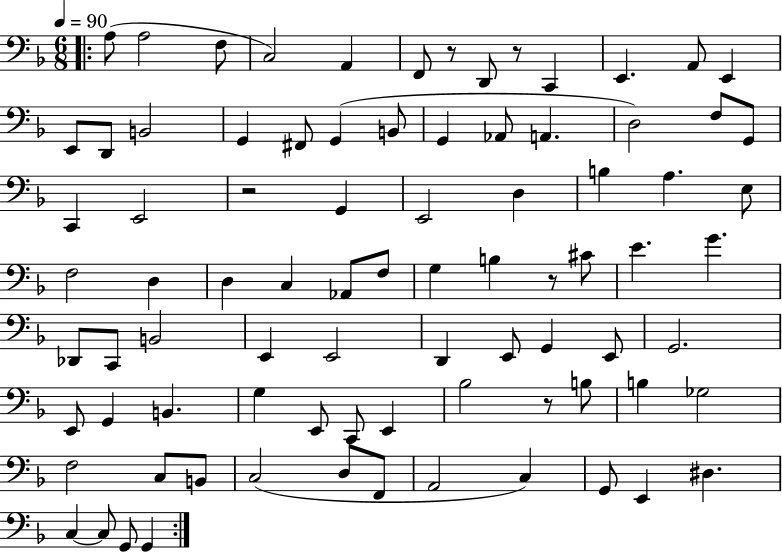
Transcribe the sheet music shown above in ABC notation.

X:1
T:
M:6/8
L:1/8
Q:1/4=90
K:F clef=bass
|: (A, A,4 F, | C,4) A,,2 | F,, z D,, z C,,2 | E,,3 A,, E,,2 |
E,, D,, =B,,4 | G,,2 ^F,, (G,,2 =B,, | G,,2 _A,, =A,,3 | D,4) F, G,, |
C,,2 E,,4 | z4 G,,2 | E,,4 D,2 | =B,2 A,3 E, |
F,4 D,2 | D,2 C,2 _A,, F, | G,2 =B,2 z ^C | E3 G3 |
_D,, C,, =B,,4 | E,,2 E,,4 | D,,2 E,, G,,2 E,, | G,,6 |
E,, G,,2 =B,,3 | G,2 E,, C,, E,,2 | B,4 z =B, | =B,2 _G,4 |
F,4 C, =B,, | (C,4 D, F,, | A,,4 C,2) | G,, E,,2 ^D,3 |
C,2- C, G,, G,,2 :|